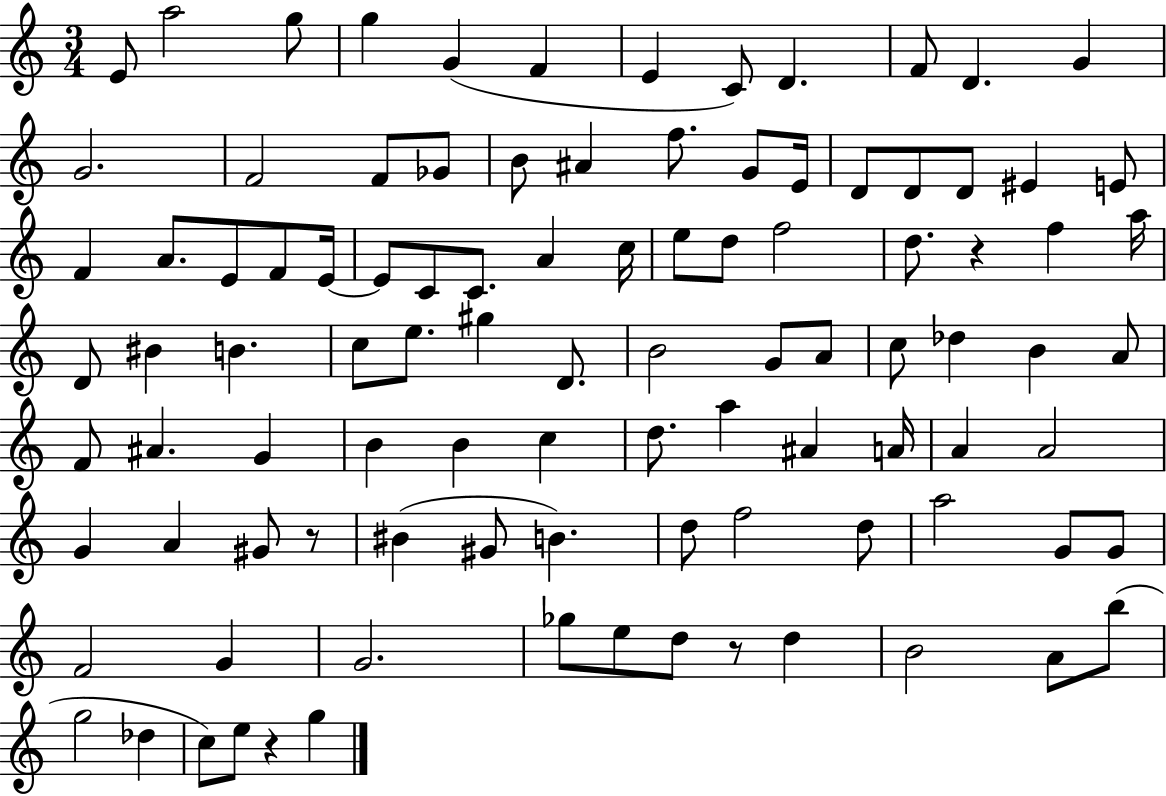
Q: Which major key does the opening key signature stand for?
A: C major